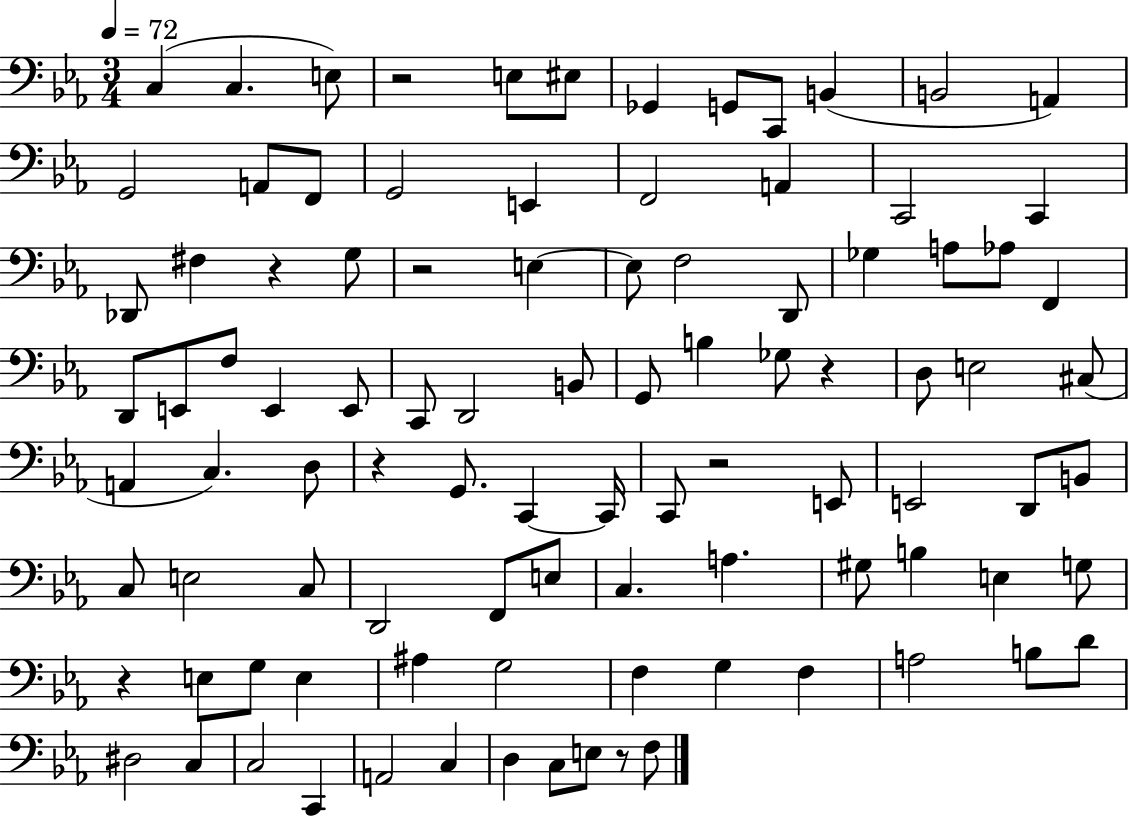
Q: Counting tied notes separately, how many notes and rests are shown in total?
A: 97